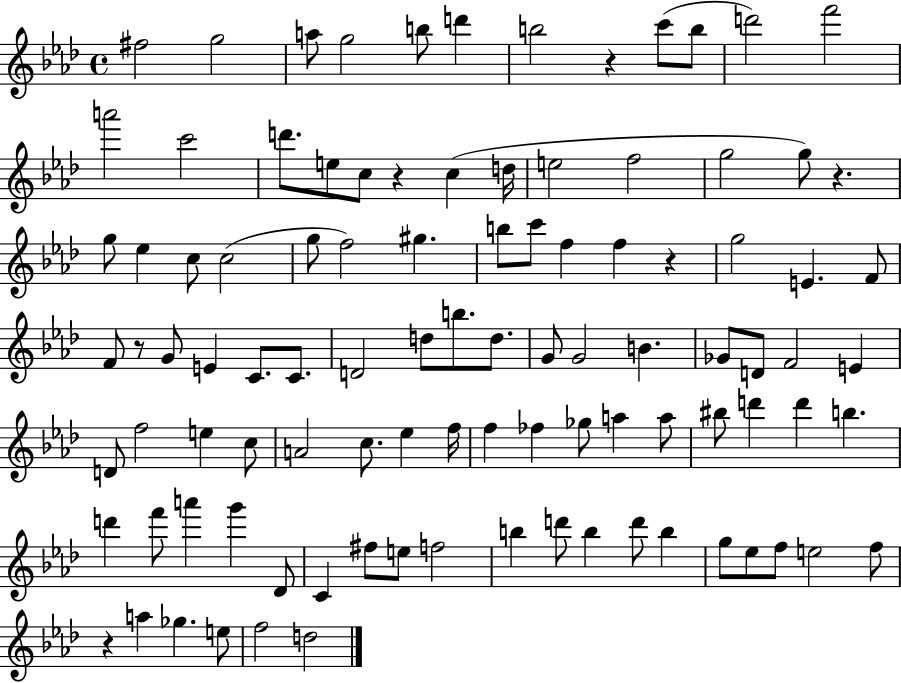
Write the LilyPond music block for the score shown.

{
  \clef treble
  \time 4/4
  \defaultTimeSignature
  \key aes \major
  fis''2 g''2 | a''8 g''2 b''8 d'''4 | b''2 r4 c'''8( b''8 | d'''2) f'''2 | \break a'''2 c'''2 | d'''8. e''8 c''8 r4 c''4( d''16 | e''2 f''2 | g''2 g''8) r4. | \break g''8 ees''4 c''8 c''2( | g''8 f''2) gis''4. | b''8 c'''8 f''4 f''4 r4 | g''2 e'4. f'8 | \break f'8 r8 g'8 e'4 c'8. c'8. | d'2 d''8 b''8. d''8. | g'8 g'2 b'4. | ges'8 d'8 f'2 e'4 | \break d'8 f''2 e''4 c''8 | a'2 c''8. ees''4 f''16 | f''4 fes''4 ges''8 a''4 a''8 | bis''8 d'''4 d'''4 b''4. | \break d'''4 f'''8 a'''4 g'''4 des'8 | c'4 fis''8 e''8 f''2 | b''4 d'''8 b''4 d'''8 b''4 | g''8 ees''8 f''8 e''2 f''8 | \break r4 a''4 ges''4. e''8 | f''2 d''2 | \bar "|."
}